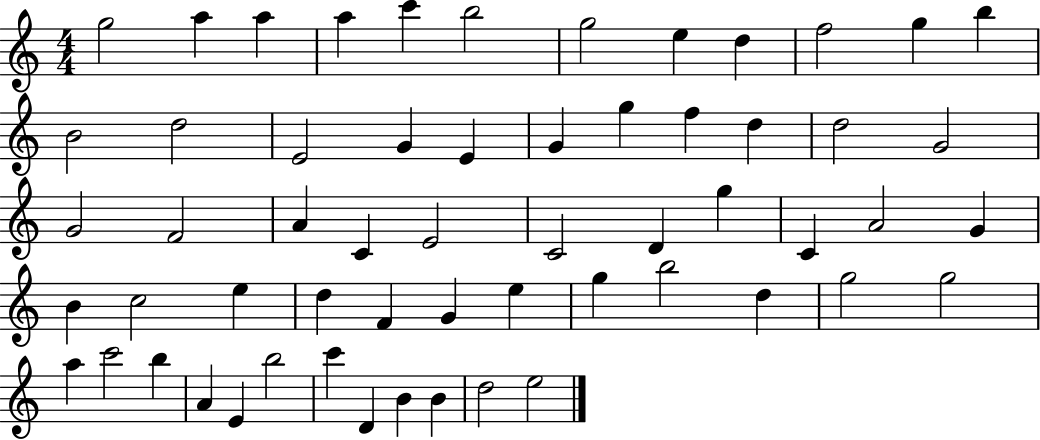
G5/h A5/q A5/q A5/q C6/q B5/h G5/h E5/q D5/q F5/h G5/q B5/q B4/h D5/h E4/h G4/q E4/q G4/q G5/q F5/q D5/q D5/h G4/h G4/h F4/h A4/q C4/q E4/h C4/h D4/q G5/q C4/q A4/h G4/q B4/q C5/h E5/q D5/q F4/q G4/q E5/q G5/q B5/h D5/q G5/h G5/h A5/q C6/h B5/q A4/q E4/q B5/h C6/q D4/q B4/q B4/q D5/h E5/h